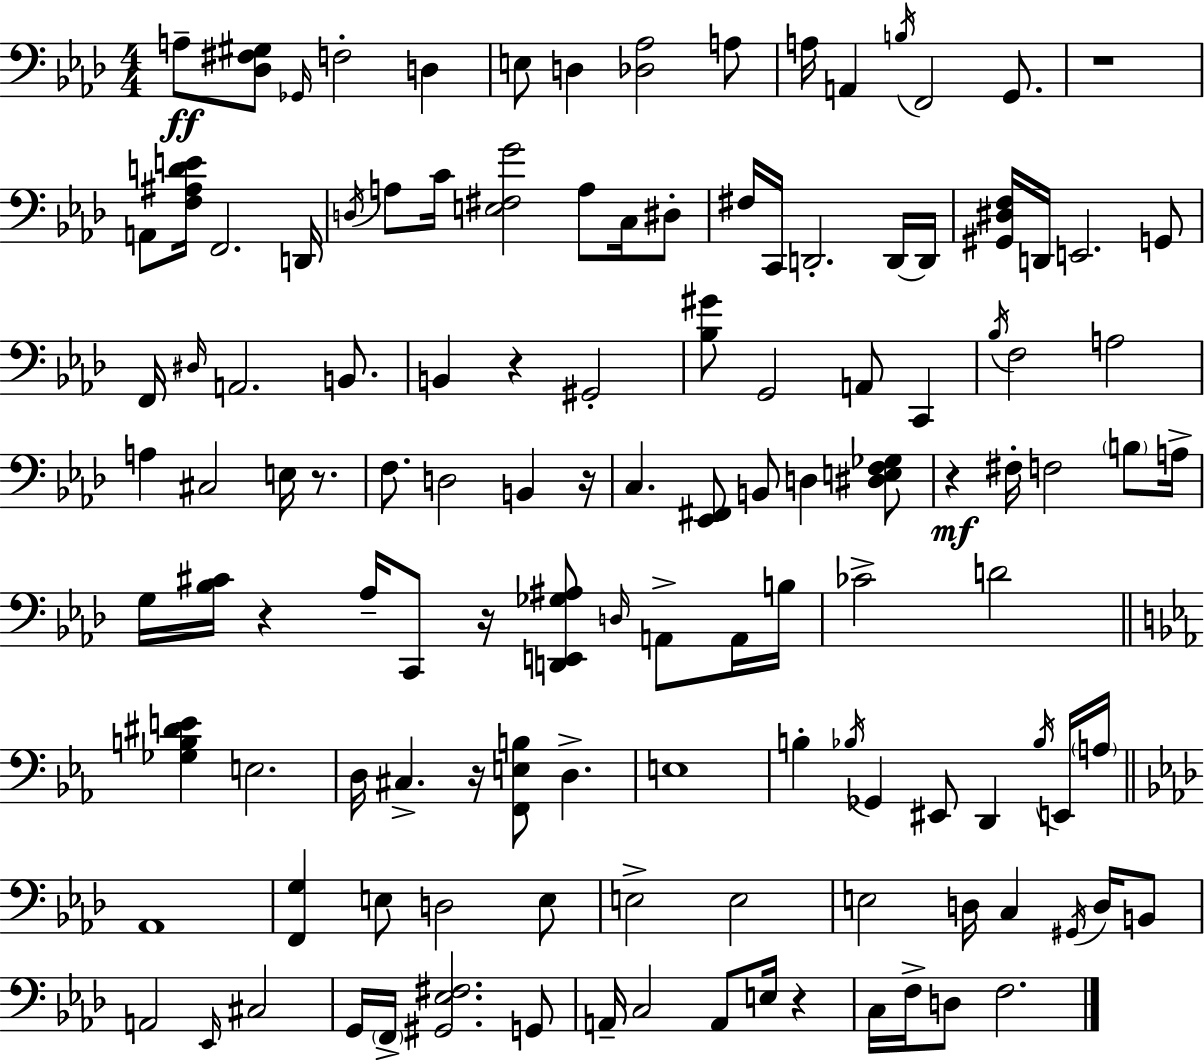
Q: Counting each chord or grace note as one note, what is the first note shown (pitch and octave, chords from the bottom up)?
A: A3